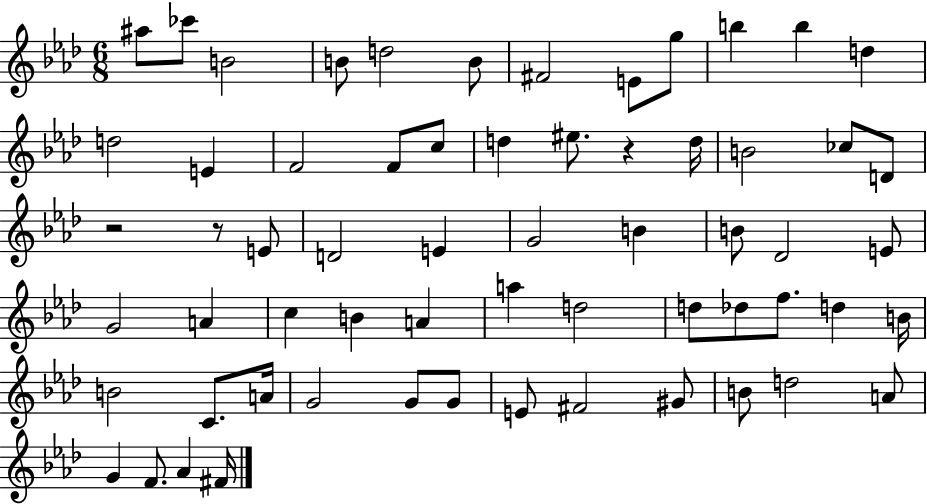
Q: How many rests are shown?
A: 3